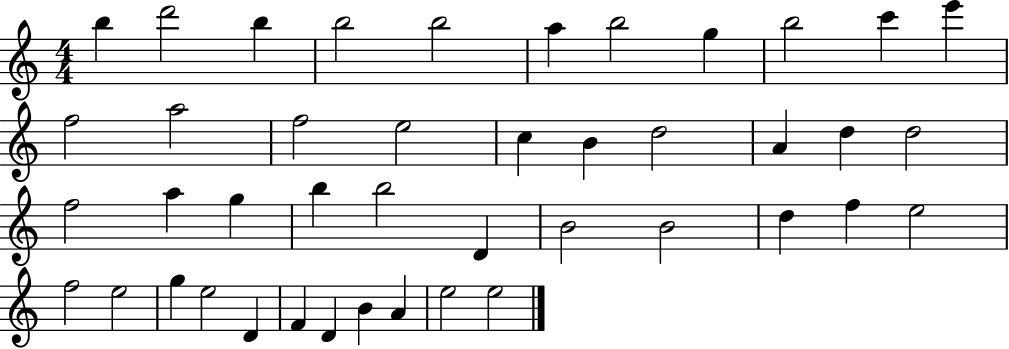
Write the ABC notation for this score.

X:1
T:
M:4/4
L:1/8
K:C
b2 d'4 b2 | b4 b4 | a2 b4 g2 | b4 c'2 e'2 |
f4 a4 | f4 e4 | c2 B2 d4 | A2 d2 d4 |
f4 a2 g2 | b2 b4 D2 | B4 B4 | d2 f2 e4 |
f4 e4 | g2 e4 D2 | F2 D2 B2 A2 | e4 e4 |]